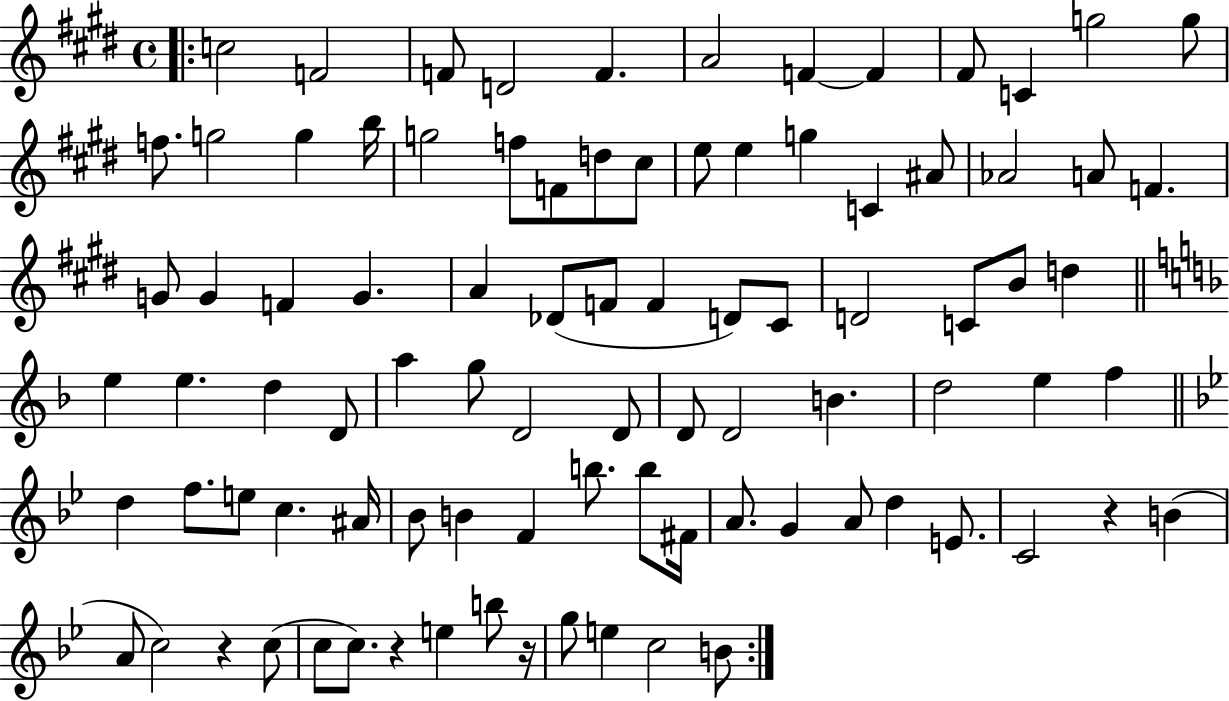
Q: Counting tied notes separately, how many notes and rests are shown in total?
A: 90